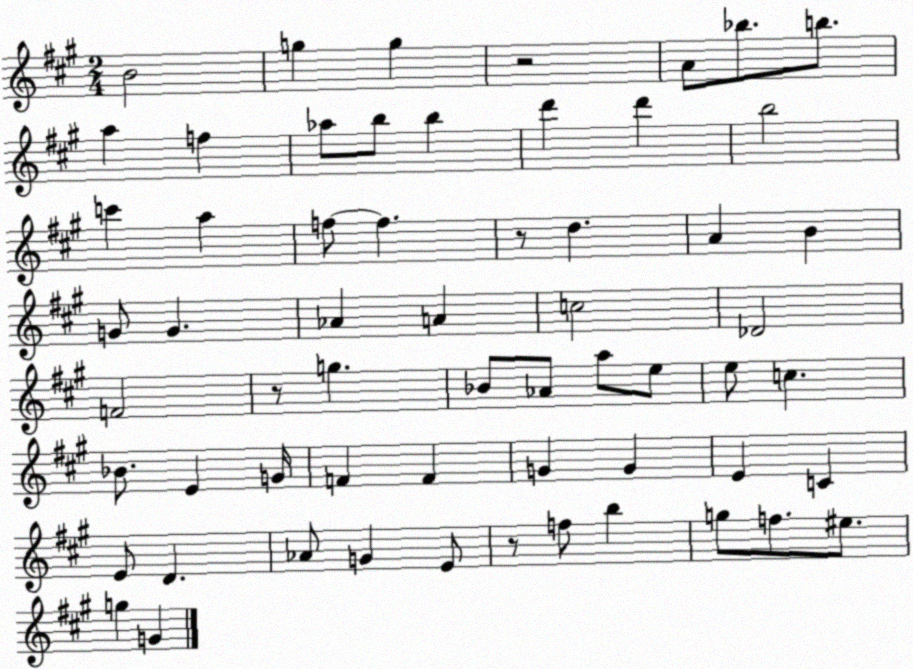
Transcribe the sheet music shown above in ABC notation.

X:1
T:
M:2/4
L:1/8
K:A
B4 | =g2 =g2 | z4 | A _b3/2 =b3/2 |
a2 =f2 | _a b b2 | d'2 d'2 | b4 |
=c'2 a2 | =f- =f3 | z d3 | A2 B2 |
=G =G3 | _A2 =A2 | =c4 | _D4 |
=F4 | z =g3 | _B _A =a e | e =c3 |
_B3/2 E2 =G/2 | =F2 =F2 | =G2 =G2 | E2 =C2 |
E D3 | _A =G2 E | z =f b2 | =g =f3/2 ^e3/2 |
=g2 =G2 |]